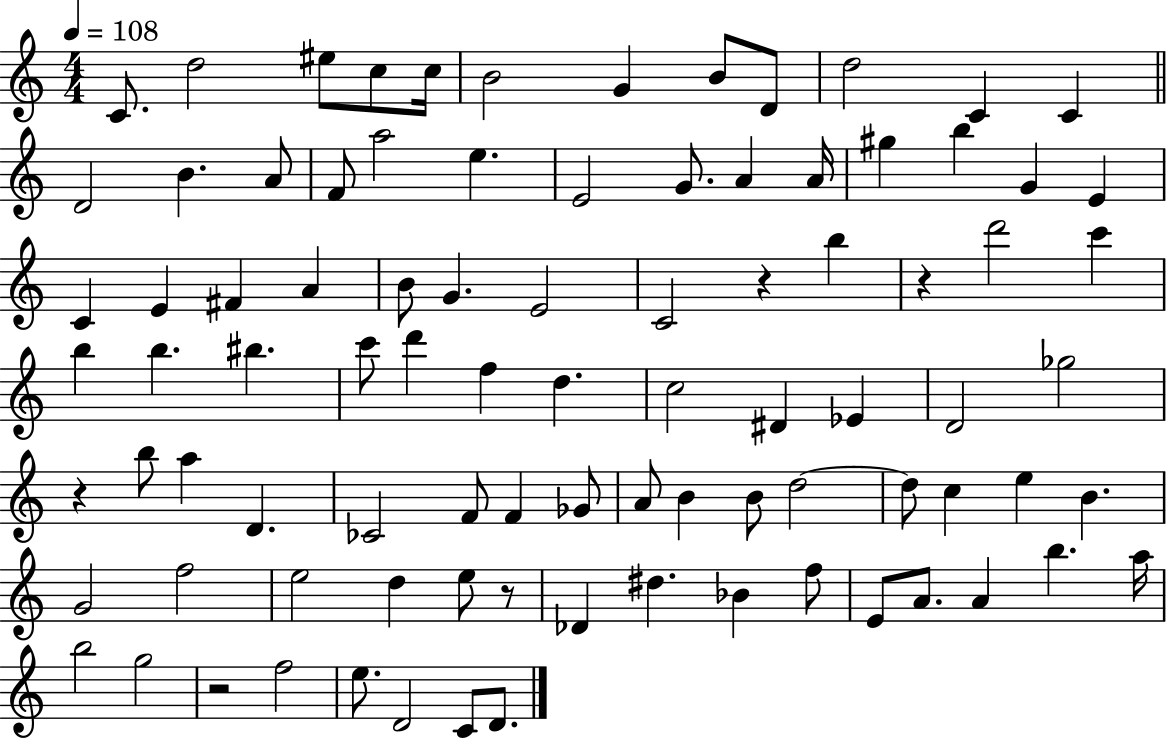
C4/e. D5/h E#5/e C5/e C5/s B4/h G4/q B4/e D4/e D5/h C4/q C4/q D4/h B4/q. A4/e F4/e A5/h E5/q. E4/h G4/e. A4/q A4/s G#5/q B5/q G4/q E4/q C4/q E4/q F#4/q A4/q B4/e G4/q. E4/h C4/h R/q B5/q R/q D6/h C6/q B5/q B5/q. B#5/q. C6/e D6/q F5/q D5/q. C5/h D#4/q Eb4/q D4/h Gb5/h R/q B5/e A5/q D4/q. Cb4/h F4/e F4/q Gb4/e A4/e B4/q B4/e D5/h D5/e C5/q E5/q B4/q. G4/h F5/h E5/h D5/q E5/e R/e Db4/q D#5/q. Bb4/q F5/e E4/e A4/e. A4/q B5/q. A5/s B5/h G5/h R/h F5/h E5/e. D4/h C4/e D4/e.